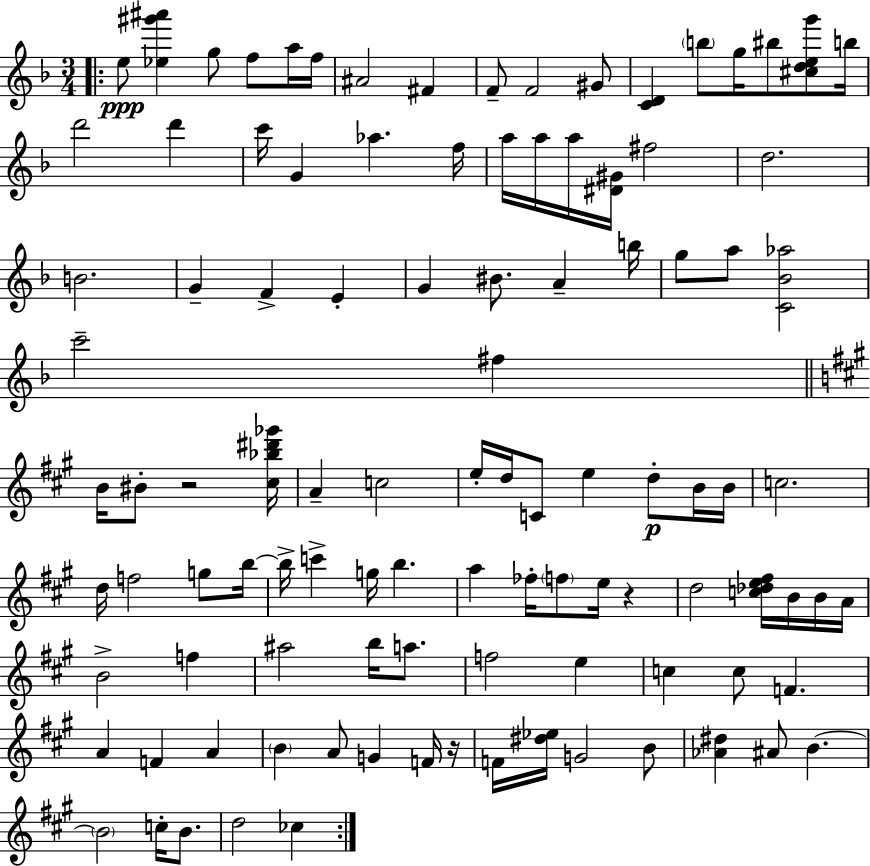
{
  \clef treble
  \numericTimeSignature
  \time 3/4
  \key f \major
  \repeat volta 2 { \bar ".|:" e''8\ppp <ees'' gis''' ais'''>4 g''8 f''8 a''16 f''16 | ais'2 fis'4 | f'8-- f'2 gis'8 | <c' d'>4 \parenthesize b''8 g''16 bis''8 <cis'' d'' e'' g'''>8 b''16 | \break d'''2 d'''4 | c'''16 g'4 aes''4. f''16 | a''16 a''16 a''16 <dis' gis'>16 fis''2 | d''2. | \break b'2. | g'4-- f'4-> e'4-. | g'4 bis'8. a'4-- b''16 | g''8 a''8 <c' bes' aes''>2 | \break c'''2-- fis''4 | \bar "||" \break \key a \major b'16 bis'8-. r2 <cis'' bes'' dis''' ges'''>16 | a'4-- c''2 | e''16-. d''16 c'8 e''4 d''8-.\p b'16 b'16 | c''2. | \break d''16 f''2 g''8 b''16~ | b''16-> c'''4-> g''16 b''4. | a''4 fes''16-. \parenthesize f''8 e''16 r4 | d''2 <c'' des'' e'' fis''>16 b'16 b'16 a'16 | \break b'2-> f''4 | ais''2 b''16 a''8. | f''2 e''4 | c''4 c''8 f'4. | \break a'4 f'4 a'4 | \parenthesize b'4 a'8 g'4 f'16 r16 | f'16 <dis'' ees''>16 g'2 b'8 | <aes' dis''>4 ais'8 b'4.~ | \break \parenthesize b'2 c''16-. b'8. | d''2 ces''4 | }
}